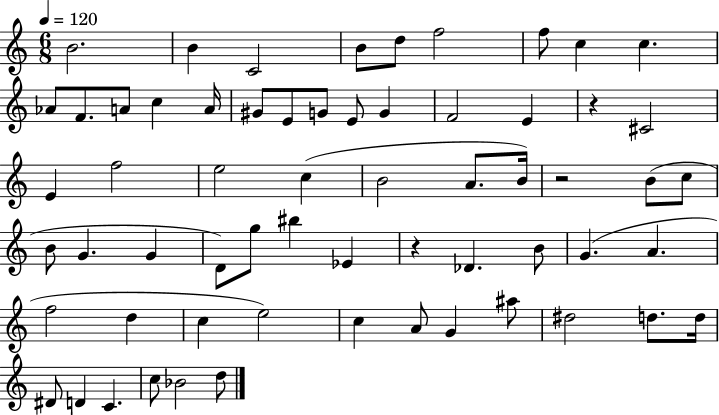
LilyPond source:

{
  \clef treble
  \numericTimeSignature
  \time 6/8
  \key c \major
  \tempo 4 = 120
  b'2. | b'4 c'2 | b'8 d''8 f''2 | f''8 c''4 c''4. | \break aes'8 f'8. a'8 c''4 a'16 | gis'8 e'8 g'8 e'8 g'4 | f'2 e'4 | r4 cis'2 | \break e'4 f''2 | e''2 c''4( | b'2 a'8. b'16) | r2 b'8( c''8 | \break b'8 g'4. g'4 | d'8) g''8 bis''4 ees'4 | r4 des'4. b'8 | g'4.( a'4. | \break f''2 d''4 | c''4 e''2) | c''4 a'8 g'4 ais''8 | dis''2 d''8. d''16 | \break dis'8 d'4 c'4. | c''8 bes'2 d''8 | \bar "|."
}